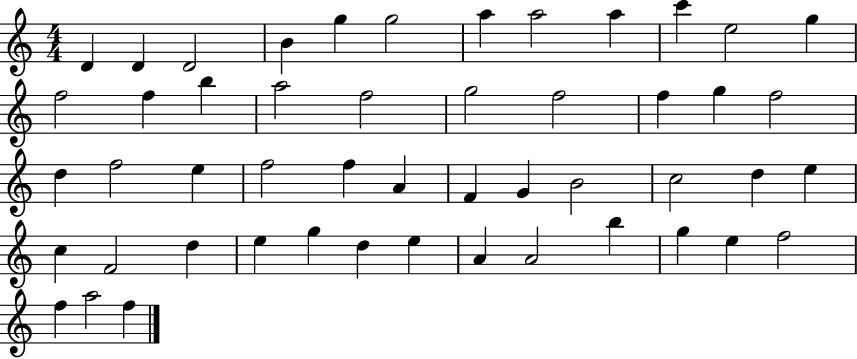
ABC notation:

X:1
T:
M:4/4
L:1/8
K:C
D2 D2 D4 | B2 g2 g4 | a2 a4 a2 | c'2 e4 g2 |
f4 f2 b2 | a4 f4 | g4 f4 | f2 g2 f4 |
d2 f4 e2 | f4 f2 A2 | F2 G2 B4 | c4 d2 e2 |
c2 F4 d2 | e2 g2 d2 e2 | A2 A4 b2 | g2 e2 f4 |
f2 a4 f2 |]